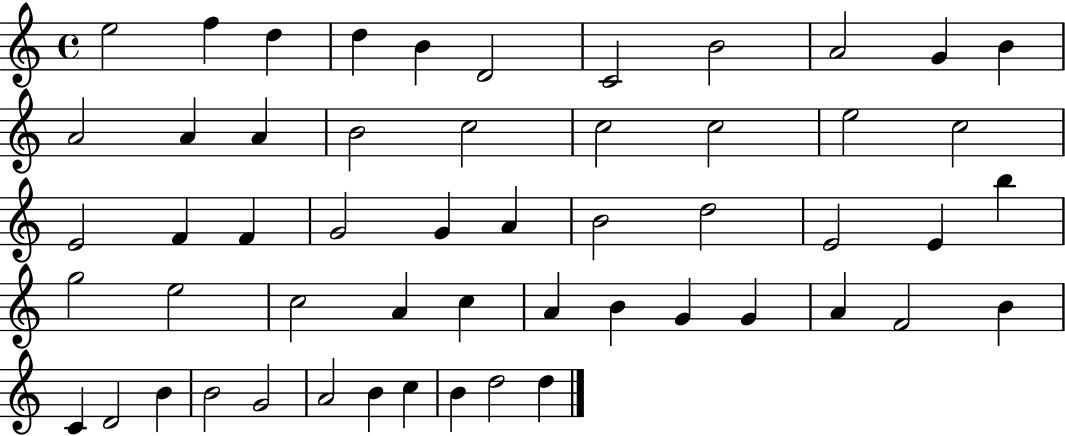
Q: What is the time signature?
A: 4/4